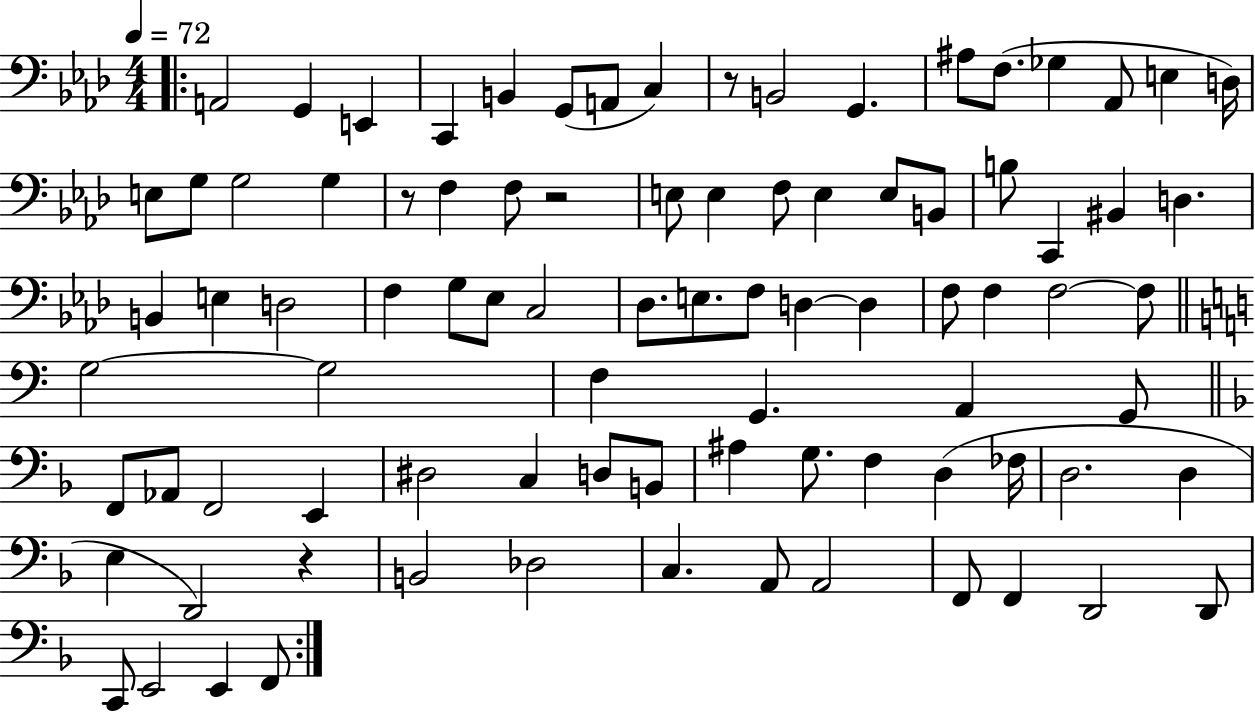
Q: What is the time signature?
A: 4/4